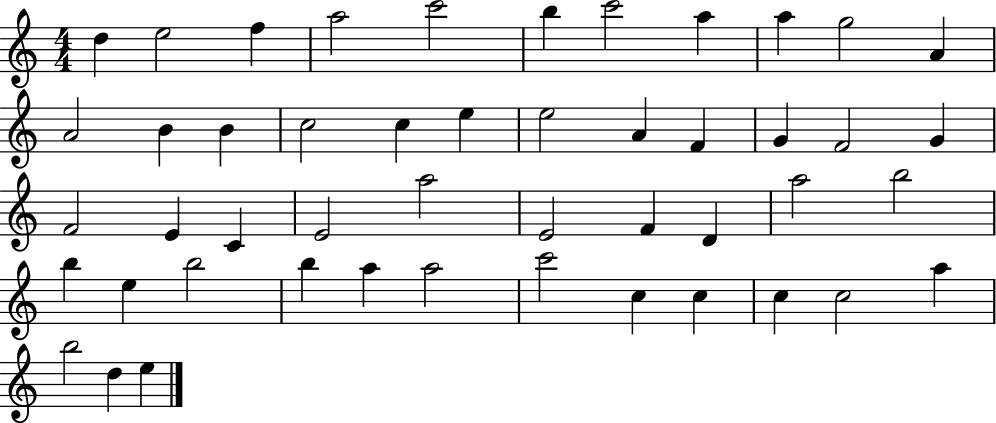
{
  \clef treble
  \numericTimeSignature
  \time 4/4
  \key c \major
  d''4 e''2 f''4 | a''2 c'''2 | b''4 c'''2 a''4 | a''4 g''2 a'4 | \break a'2 b'4 b'4 | c''2 c''4 e''4 | e''2 a'4 f'4 | g'4 f'2 g'4 | \break f'2 e'4 c'4 | e'2 a''2 | e'2 f'4 d'4 | a''2 b''2 | \break b''4 e''4 b''2 | b''4 a''4 a''2 | c'''2 c''4 c''4 | c''4 c''2 a''4 | \break b''2 d''4 e''4 | \bar "|."
}